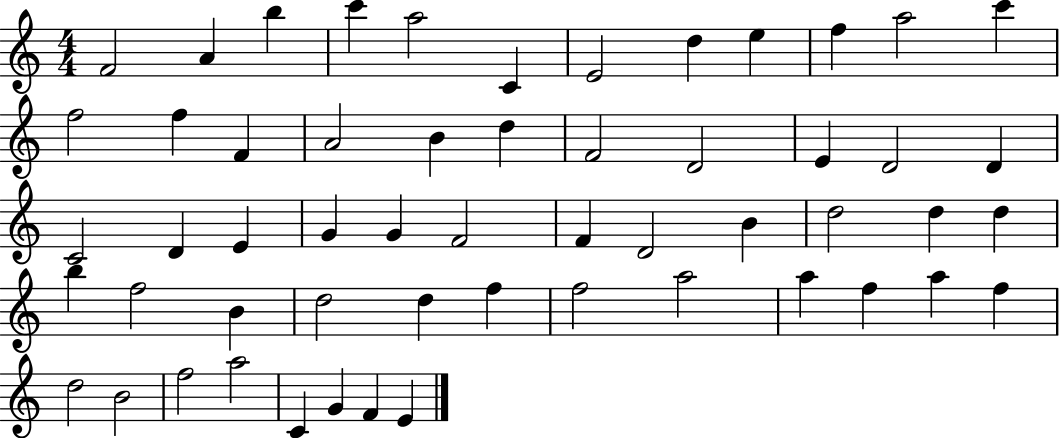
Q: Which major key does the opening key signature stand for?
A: C major